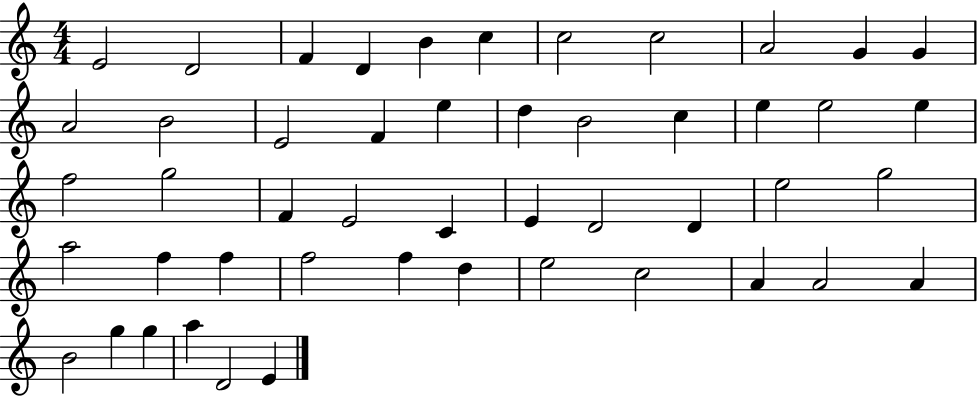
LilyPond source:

{
  \clef treble
  \numericTimeSignature
  \time 4/4
  \key c \major
  e'2 d'2 | f'4 d'4 b'4 c''4 | c''2 c''2 | a'2 g'4 g'4 | \break a'2 b'2 | e'2 f'4 e''4 | d''4 b'2 c''4 | e''4 e''2 e''4 | \break f''2 g''2 | f'4 e'2 c'4 | e'4 d'2 d'4 | e''2 g''2 | \break a''2 f''4 f''4 | f''2 f''4 d''4 | e''2 c''2 | a'4 a'2 a'4 | \break b'2 g''4 g''4 | a''4 d'2 e'4 | \bar "|."
}